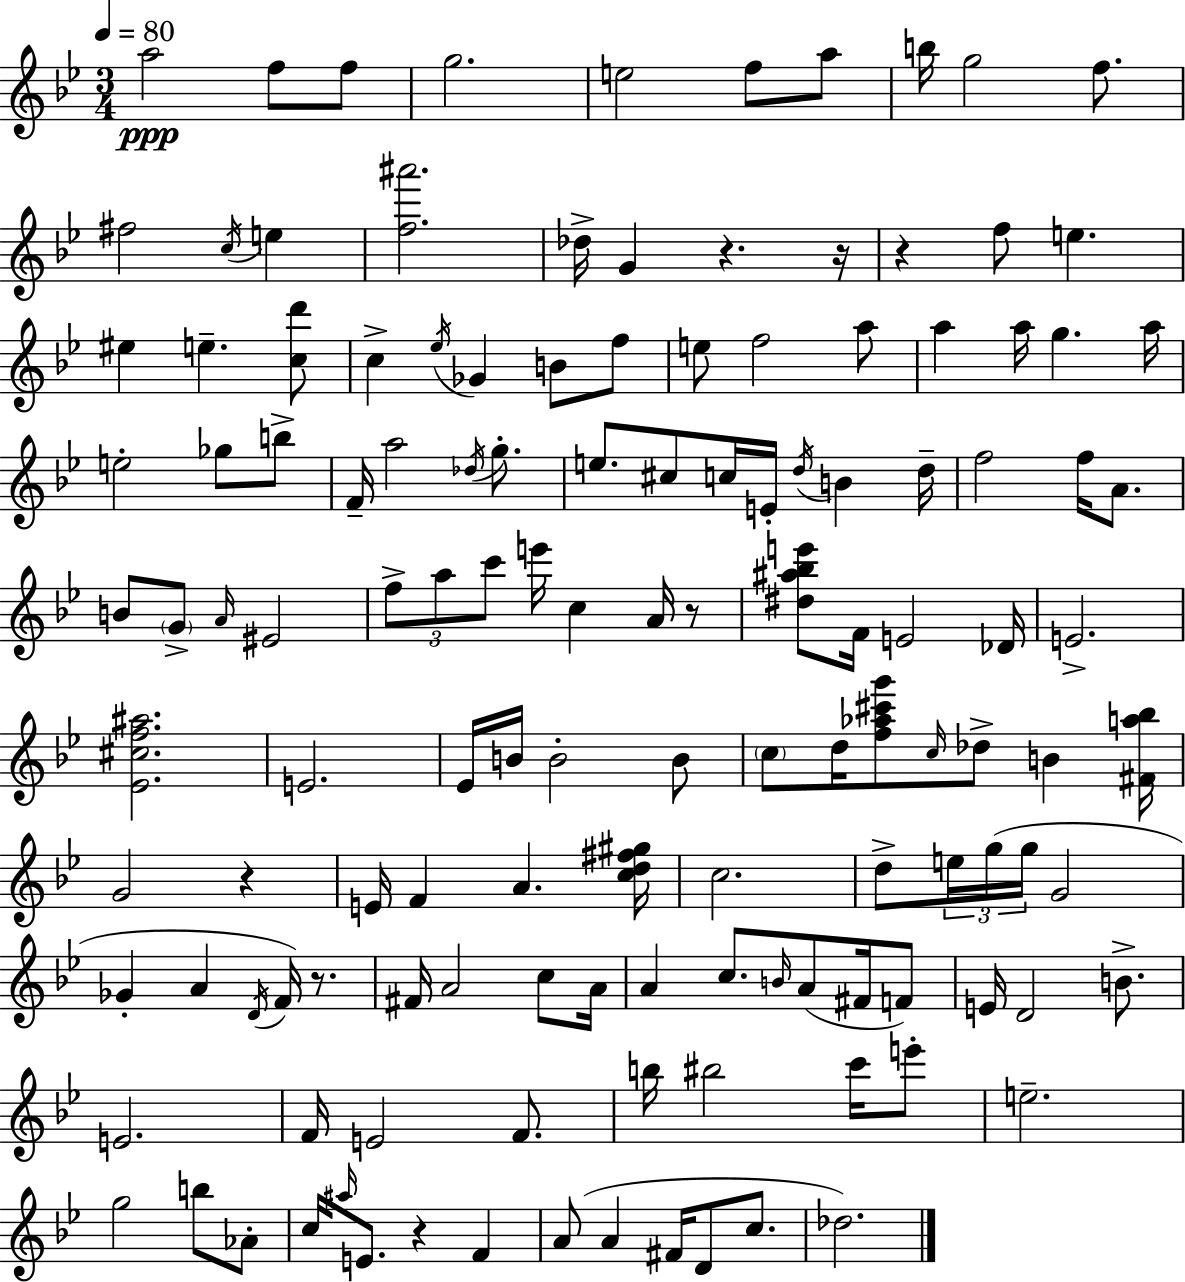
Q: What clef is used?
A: treble